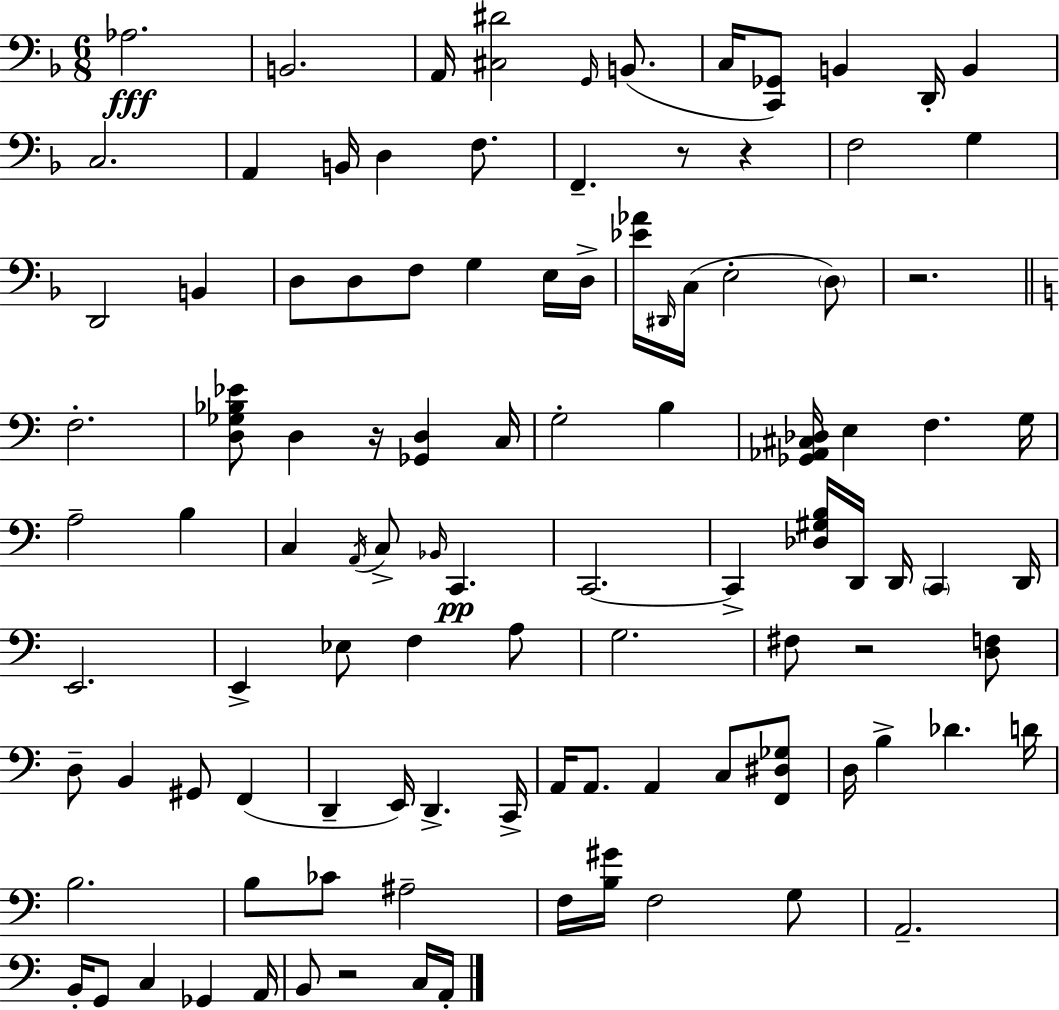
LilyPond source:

{
  \clef bass
  \numericTimeSignature
  \time 6/8
  \key d \minor
  aes2.\fff | b,2. | a,16 <cis dis'>2 \grace { g,16 }( b,8. | c16 <c, ges,>8) b,4 d,16-. b,4 | \break c2. | a,4 b,16 d4 f8. | f,4.-- r8 r4 | f2 g4 | \break d,2 b,4 | d8 d8 f8 g4 e16 d16-> | <ees' aes'>16 \grace { dis,16 } c16( e2-. \parenthesize d8) | r2. | \break \bar "||" \break \key c \major f2.-. | <d ges bes ees'>8 d4 r16 <ges, d>4 c16 | g2-. b4 | <ges, aes, cis des>16 e4 f4. g16 | \break a2-- b4 | c4 \acciaccatura { a,16 } c8-> \grace { bes,16 }\pp c,4. | c,2.~ | c,4-> <des gis b>16 d,16 d,16 \parenthesize c,4 d,16 | \break e,2. | e,4-> ees8 f4 a8 | g2. | fis8 r2 <d f>8 | \break d8-- b,4 gis,8 f,4( | d,4-- e,16) d,4.-> c,16-> | a,16 a,8. a,4 c8 <f, dis ges>8 | d16 b4-> des'4. d'16 | \break b2. | b8 ces'8 ais2-- | f16 <b gis'>16 f2 g8 | a,2.-- | \break b,16-. g,8 c4 ges,4 a,16 | b,8 r2 c16 a,16-. | \bar "|."
}